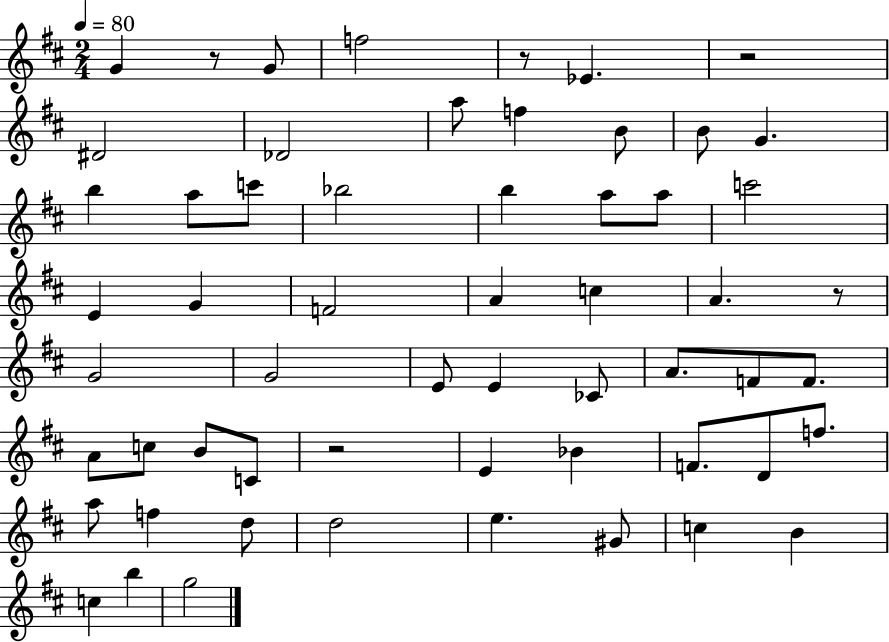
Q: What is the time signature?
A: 2/4